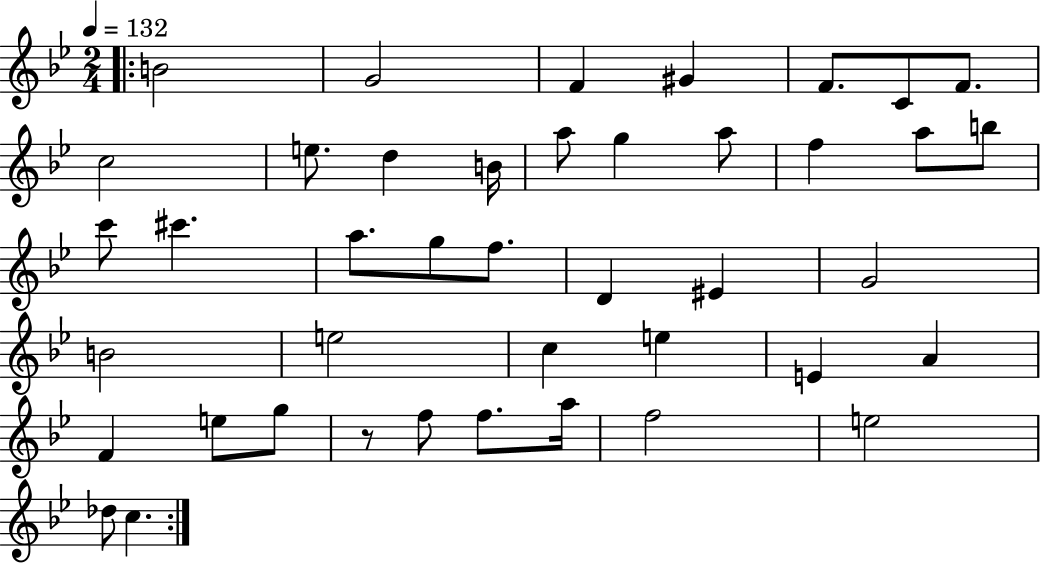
B4/h G4/h F4/q G#4/q F4/e. C4/e F4/e. C5/h E5/e. D5/q B4/s A5/e G5/q A5/e F5/q A5/e B5/e C6/e C#6/q. A5/e. G5/e F5/e. D4/q E#4/q G4/h B4/h E5/h C5/q E5/q E4/q A4/q F4/q E5/e G5/e R/e F5/e F5/e. A5/s F5/h E5/h Db5/e C5/q.